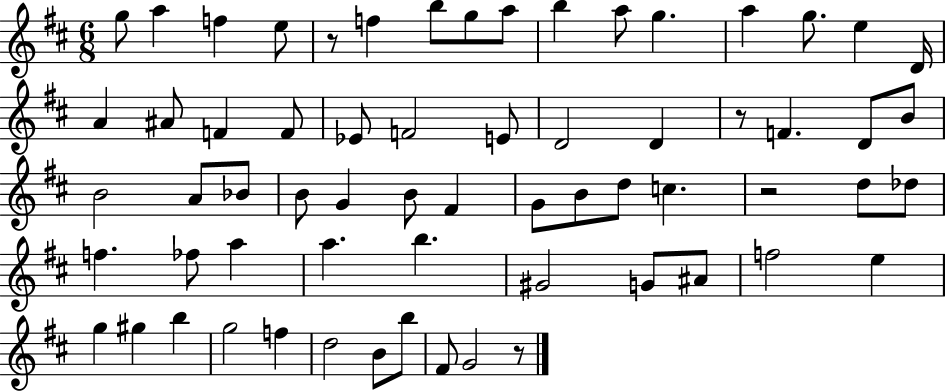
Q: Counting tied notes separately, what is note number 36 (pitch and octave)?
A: B4